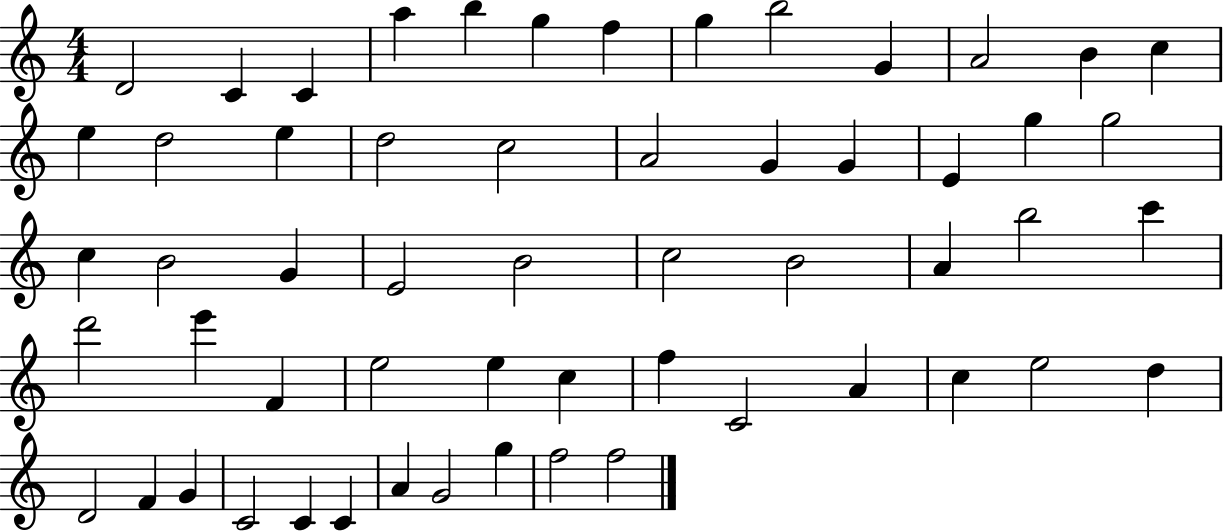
D4/h C4/q C4/q A5/q B5/q G5/q F5/q G5/q B5/h G4/q A4/h B4/q C5/q E5/q D5/h E5/q D5/h C5/h A4/h G4/q G4/q E4/q G5/q G5/h C5/q B4/h G4/q E4/h B4/h C5/h B4/h A4/q B5/h C6/q D6/h E6/q F4/q E5/h E5/q C5/q F5/q C4/h A4/q C5/q E5/h D5/q D4/h F4/q G4/q C4/h C4/q C4/q A4/q G4/h G5/q F5/h F5/h